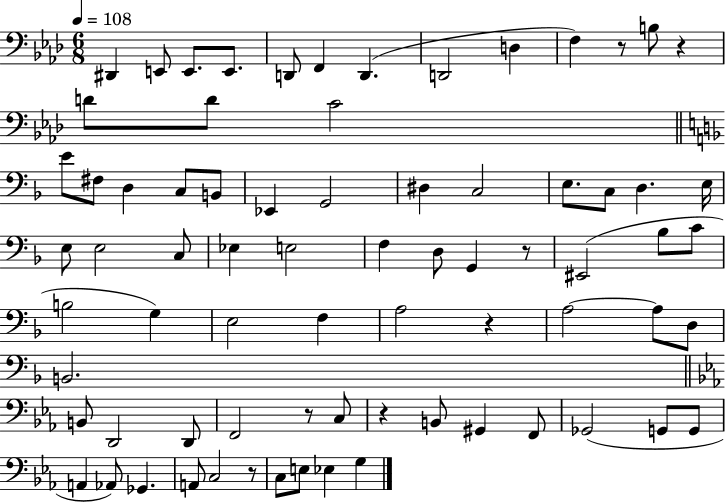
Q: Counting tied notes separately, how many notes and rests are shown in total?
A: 74